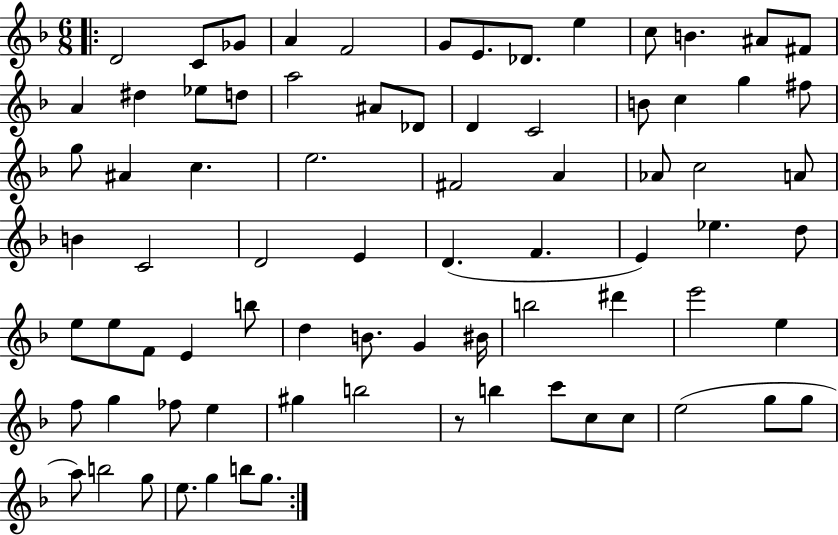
X:1
T:
M:6/8
L:1/8
K:F
|: D4 C _G | A2 F4 | G E3/2 _D3/2 e2 | c =B3 ^A ^F |
A2 ^d2 _e =d | a4 ^A _D | D2 C4 | =B c2 g2 ^f |
g ^A2 c3 | e6 | ^F4 A2 | _A c4 =A |
=B2 C4 | D4 E2 | (D3 F3 | E2) _e3 d |
e e F E2 =b | d2 =B3/2 G2 ^B/2 | =b4 ^d'2 | e'4 e2 |
f g2 _f e2 | ^g2 =b4 | z =b2 c' c c | (e4 g g |
a) =b4 g | e3/2 g2 =b g3/2 :|